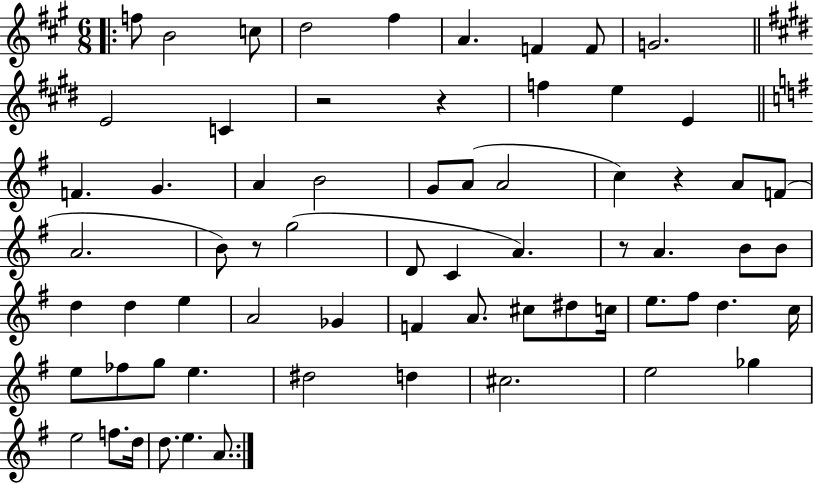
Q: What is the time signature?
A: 6/8